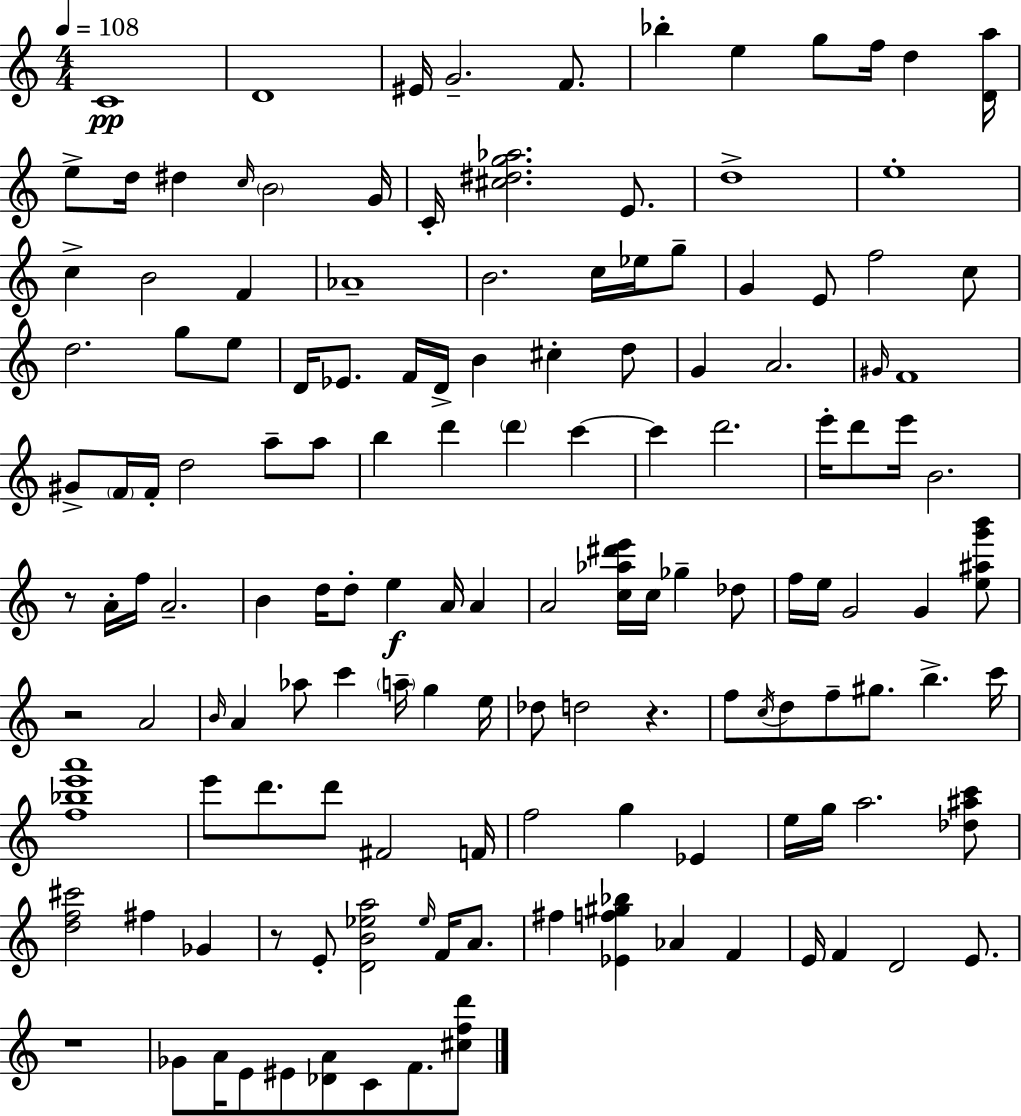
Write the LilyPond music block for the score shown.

{
  \clef treble
  \numericTimeSignature
  \time 4/4
  \key c \major
  \tempo 4 = 108
  c'1\pp | d'1 | eis'16 g'2.-- f'8. | bes''4-. e''4 g''8 f''16 d''4 <d' a''>16 | \break e''8-> d''16 dis''4 \grace { c''16 } \parenthesize b'2 g'16 | c'16-. <cis'' dis'' g'' aes''>2. e'8. | d''1-> | e''1-. | \break c''4-> b'2 f'4 | aes'1-- | b'2. c''16 ees''16 g''8-- | g'4 e'8 f''2 c''8 | \break d''2. g''8 e''8 | d'16 ees'8. f'16 d'16-> b'4 cis''4-. d''8 | g'4 a'2. | \grace { gis'16 } f'1 | \break gis'8-> \parenthesize f'16 f'16-. d''2 a''8-- a''8 | b''4 d'''4 \parenthesize d'''4 c'''4~ | c'''4 d'''2. | e'''16-. d'''8 e'''16 b'2. | \break r8 a'16-. f''16 a'2.-- | b'4 d''16 d''8-. e''4\f a'16 a'4 | a'2 <c'' aes'' dis''' e'''>16 c''16 ges''4-- des''8 | f''16 e''16 g'2 g'4 <e'' ais'' g''' b'''>8 | \break r2 a'2 | \grace { b'16 } a'4 aes''8 c'''4 \parenthesize a''16-- g''4 e''16 | des''8 d''2 r4. | f''8 \acciaccatura { c''16 } d''8 f''8-- gis''8. b''4.-> c'''16 | \break <f'' bes'' e''' a'''>1 | e'''8 d'''8. d'''8 fis'2 f'16 | f''2 g''4 ees'4 | e''16 g''16 a''2. <des'' ais'' c'''>8 | \break <d'' f'' cis'''>2 fis''4 ges'4 | r8 e'8-. <d' b' ees'' a''>2 \grace { ees''16 } f'16 a'8. | fis''4 <ees' f'' gis'' bes''>4 aes'4 f'4 | e'16 f'4 d'2 e'8. | \break r1 | ges'8 a'16 e'8 eis'8 <des' a'>8 c'8 f'8. <cis'' f'' d'''>8 | \bar "|."
}